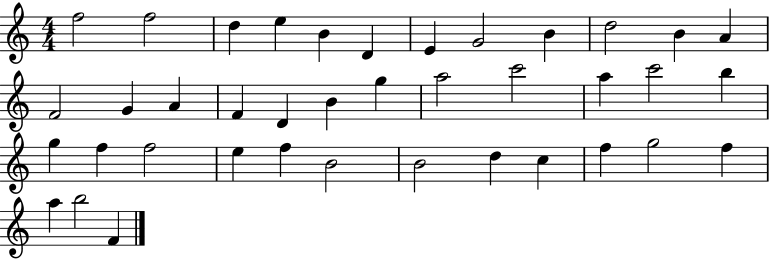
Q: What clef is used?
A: treble